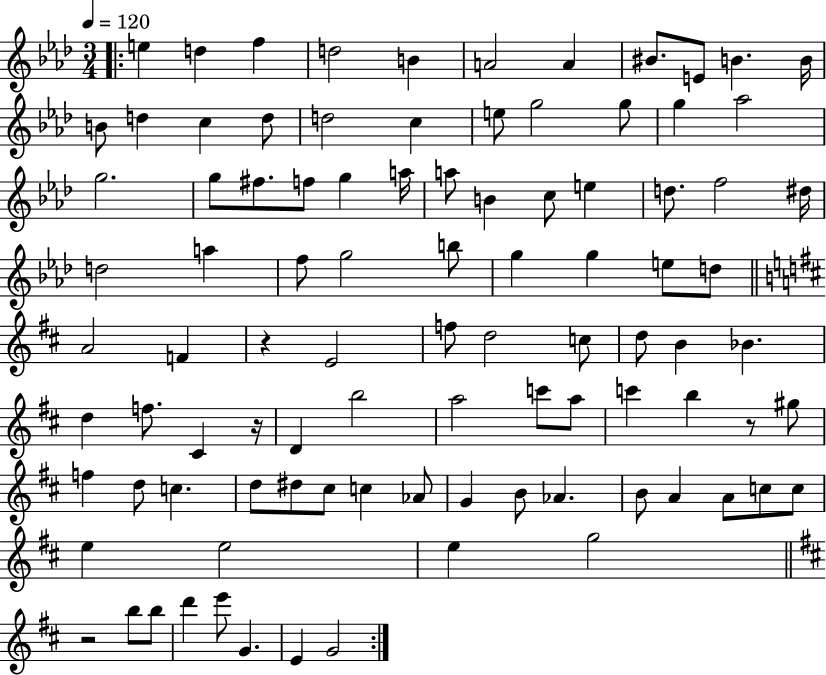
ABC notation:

X:1
T:
M:3/4
L:1/8
Q:1/4=120
K:Ab
|: =e2 =d2 f2 | =d4 =B2 | =A4 =A2 | ^B3/2 =E =B3 =B/2 |
=B =d2 c2 =d | =d4 c2 | =e g4 g | g2 a4 |
g6 | g ^f3/2 =f g2 =a/2 | =a =B2 c =e2 | =d3/2 f4 ^d/2 |
=d4 =a2 | f g4 =b | g2 g2 =e =d ||
K:Bm
A4 =F2 | z2 E4 | =f d4 =c | d B2 _B3 |
d2 =f3/2 C2 z/2 | D2 b4 | a4 =c' a | =c'2 b2 z ^g |
=f2 d =c3 | d ^d c =c2 _A | G2 B _A3 | B A2 A =c =c |
e2 e4 | e2 g4 ||
K:Bm
z4 b b | d'2 e' G3 | E2 G4 :|